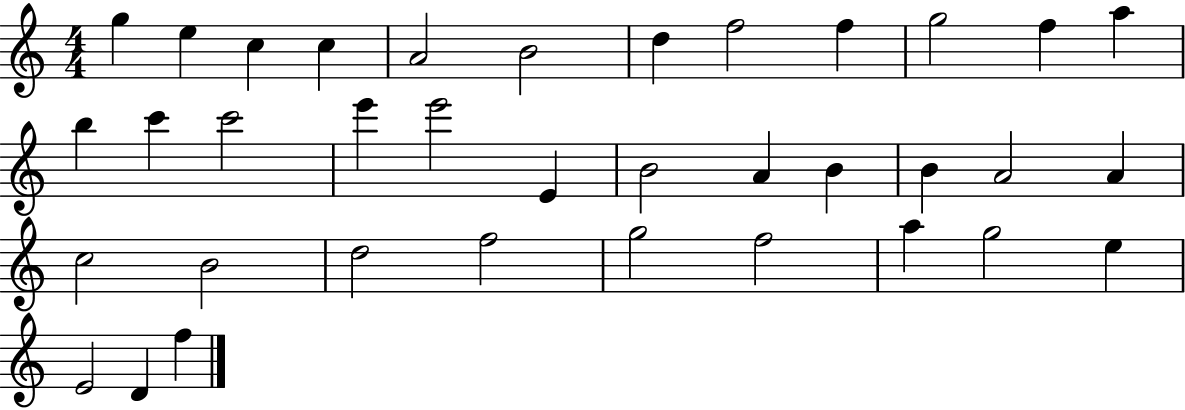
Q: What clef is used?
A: treble